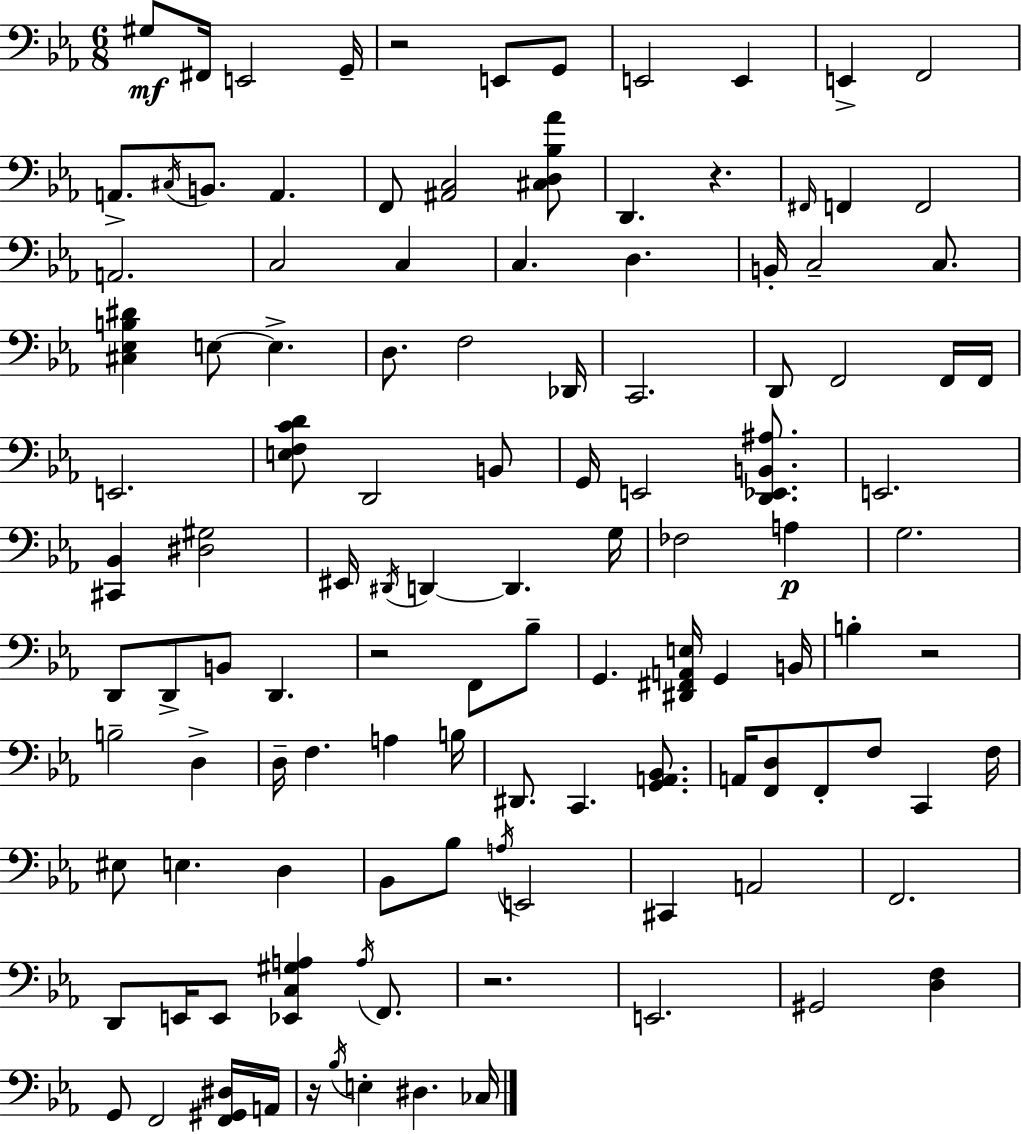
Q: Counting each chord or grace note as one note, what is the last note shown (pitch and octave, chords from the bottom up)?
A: Cb3